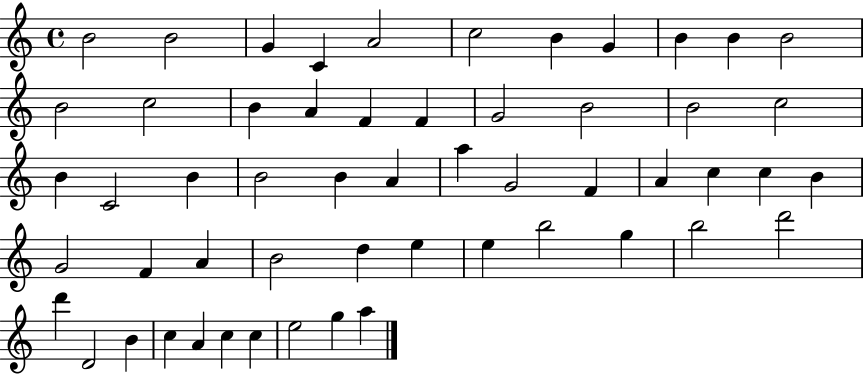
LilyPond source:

{
  \clef treble
  \time 4/4
  \defaultTimeSignature
  \key c \major
  b'2 b'2 | g'4 c'4 a'2 | c''2 b'4 g'4 | b'4 b'4 b'2 | \break b'2 c''2 | b'4 a'4 f'4 f'4 | g'2 b'2 | b'2 c''2 | \break b'4 c'2 b'4 | b'2 b'4 a'4 | a''4 g'2 f'4 | a'4 c''4 c''4 b'4 | \break g'2 f'4 a'4 | b'2 d''4 e''4 | e''4 b''2 g''4 | b''2 d'''2 | \break d'''4 d'2 b'4 | c''4 a'4 c''4 c''4 | e''2 g''4 a''4 | \bar "|."
}